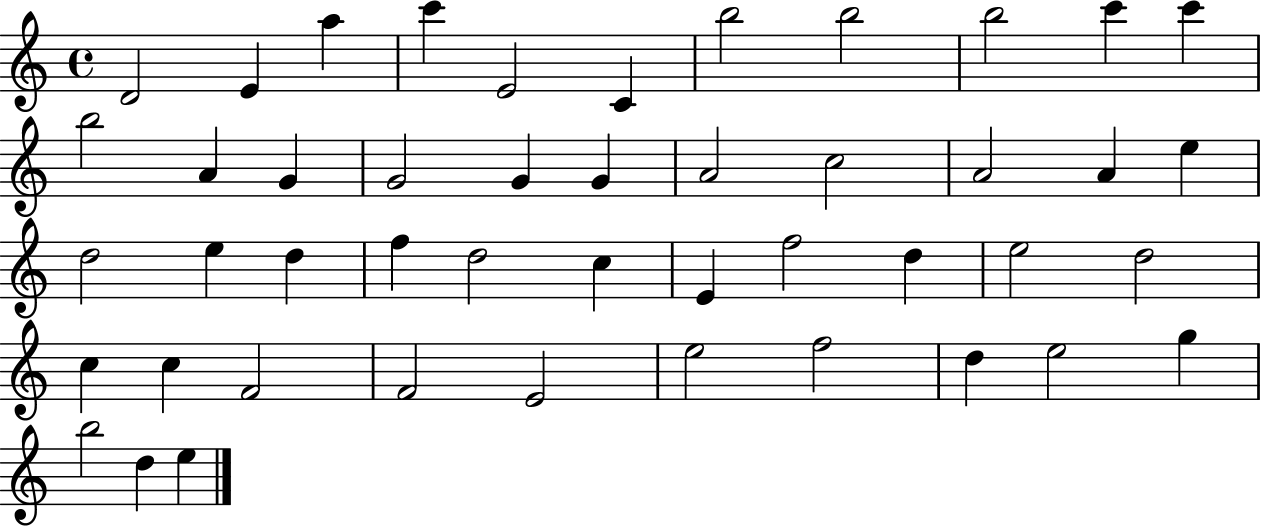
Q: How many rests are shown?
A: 0